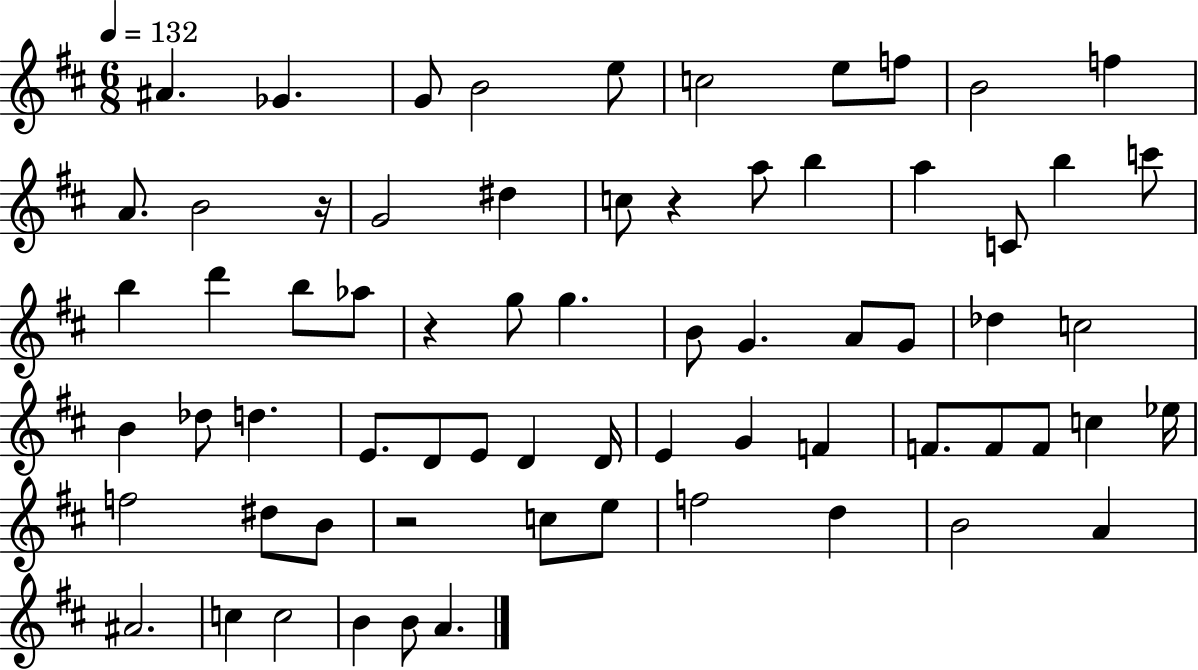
X:1
T:
M:6/8
L:1/8
Q:1/4=132
K:D
^A3 _G3 | G B4 e | =c4 e =f | B4 =f2 |
A3/2 B4 z/2 | G4 ^d2 | =c z2 a b2 | a2 =C b2 =c' |
b2 d'2 b _a | z2 g g3 | B G3 A G | _d2 =c4 |
B2 _d =d3 | E3/2 D E D2 D/2 | E2 G2 =F2 | =F3/2 =F =F =c2 _e/2 |
=f4 ^d B | z4 =c e | =f4 d2 | B4 A2 |
^A6 | =c2 =c4 | B2 B A3 |]